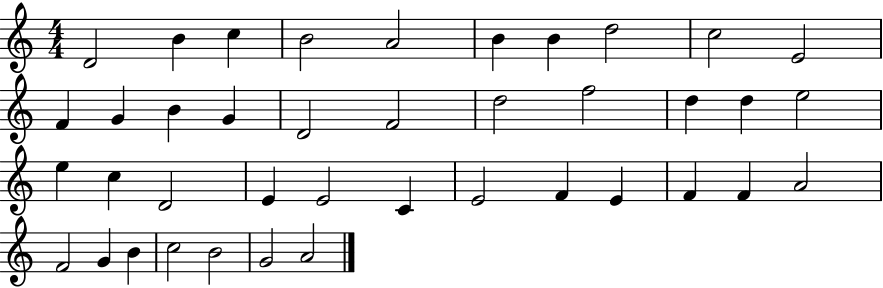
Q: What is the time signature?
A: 4/4